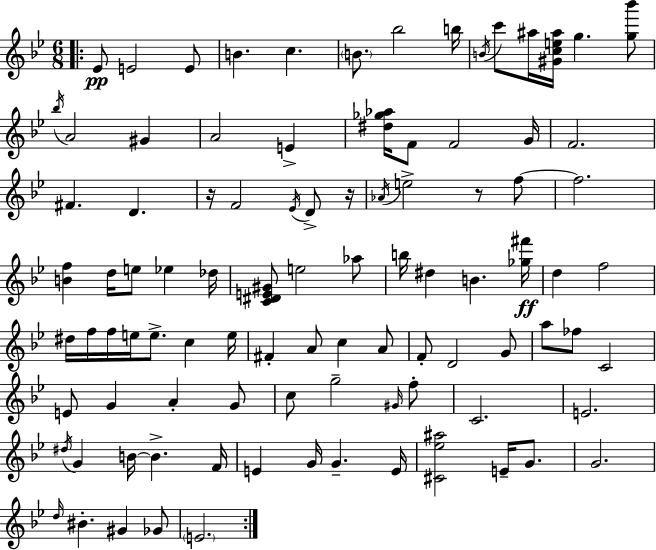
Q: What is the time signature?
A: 6/8